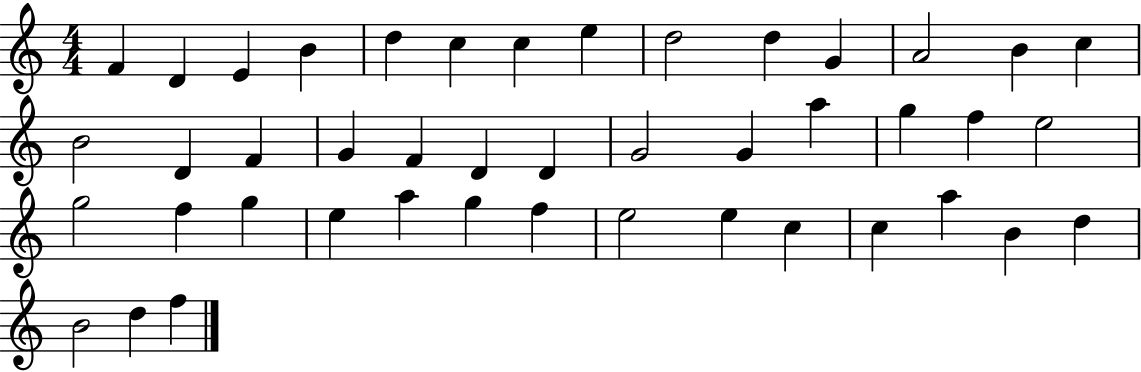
{
  \clef treble
  \numericTimeSignature
  \time 4/4
  \key c \major
  f'4 d'4 e'4 b'4 | d''4 c''4 c''4 e''4 | d''2 d''4 g'4 | a'2 b'4 c''4 | \break b'2 d'4 f'4 | g'4 f'4 d'4 d'4 | g'2 g'4 a''4 | g''4 f''4 e''2 | \break g''2 f''4 g''4 | e''4 a''4 g''4 f''4 | e''2 e''4 c''4 | c''4 a''4 b'4 d''4 | \break b'2 d''4 f''4 | \bar "|."
}